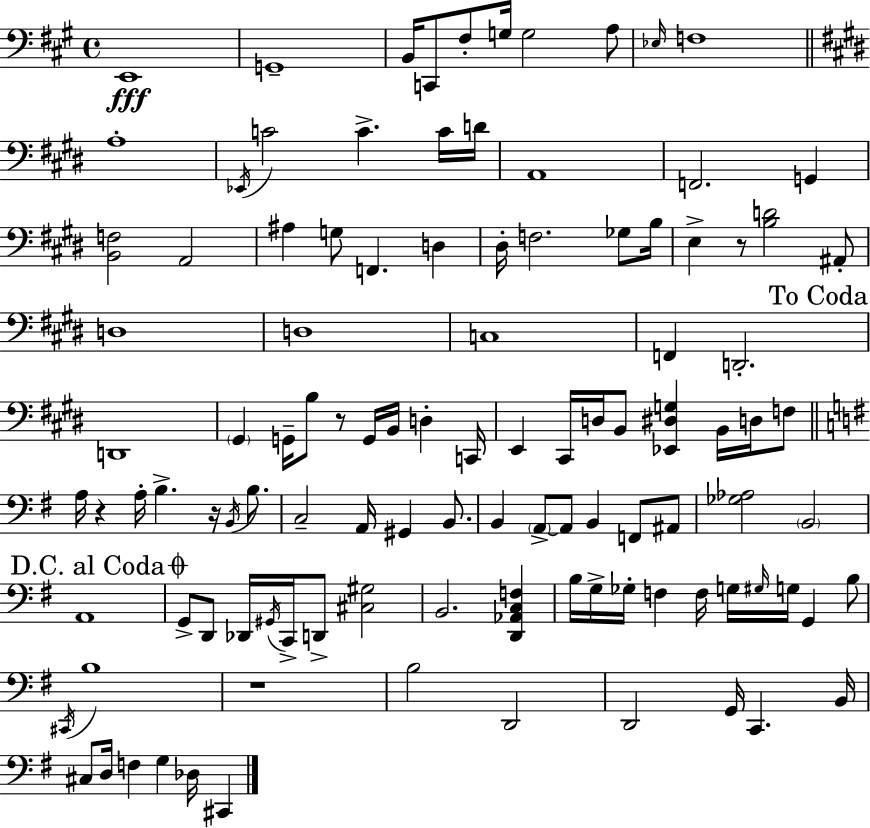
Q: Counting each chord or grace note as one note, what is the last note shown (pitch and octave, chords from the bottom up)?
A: C#2